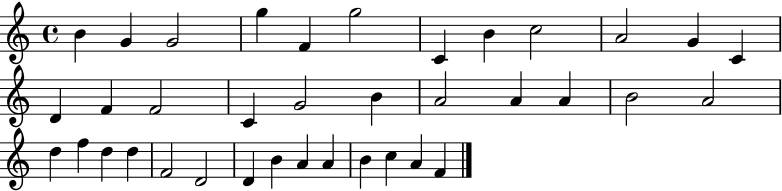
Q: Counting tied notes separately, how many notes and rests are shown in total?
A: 37